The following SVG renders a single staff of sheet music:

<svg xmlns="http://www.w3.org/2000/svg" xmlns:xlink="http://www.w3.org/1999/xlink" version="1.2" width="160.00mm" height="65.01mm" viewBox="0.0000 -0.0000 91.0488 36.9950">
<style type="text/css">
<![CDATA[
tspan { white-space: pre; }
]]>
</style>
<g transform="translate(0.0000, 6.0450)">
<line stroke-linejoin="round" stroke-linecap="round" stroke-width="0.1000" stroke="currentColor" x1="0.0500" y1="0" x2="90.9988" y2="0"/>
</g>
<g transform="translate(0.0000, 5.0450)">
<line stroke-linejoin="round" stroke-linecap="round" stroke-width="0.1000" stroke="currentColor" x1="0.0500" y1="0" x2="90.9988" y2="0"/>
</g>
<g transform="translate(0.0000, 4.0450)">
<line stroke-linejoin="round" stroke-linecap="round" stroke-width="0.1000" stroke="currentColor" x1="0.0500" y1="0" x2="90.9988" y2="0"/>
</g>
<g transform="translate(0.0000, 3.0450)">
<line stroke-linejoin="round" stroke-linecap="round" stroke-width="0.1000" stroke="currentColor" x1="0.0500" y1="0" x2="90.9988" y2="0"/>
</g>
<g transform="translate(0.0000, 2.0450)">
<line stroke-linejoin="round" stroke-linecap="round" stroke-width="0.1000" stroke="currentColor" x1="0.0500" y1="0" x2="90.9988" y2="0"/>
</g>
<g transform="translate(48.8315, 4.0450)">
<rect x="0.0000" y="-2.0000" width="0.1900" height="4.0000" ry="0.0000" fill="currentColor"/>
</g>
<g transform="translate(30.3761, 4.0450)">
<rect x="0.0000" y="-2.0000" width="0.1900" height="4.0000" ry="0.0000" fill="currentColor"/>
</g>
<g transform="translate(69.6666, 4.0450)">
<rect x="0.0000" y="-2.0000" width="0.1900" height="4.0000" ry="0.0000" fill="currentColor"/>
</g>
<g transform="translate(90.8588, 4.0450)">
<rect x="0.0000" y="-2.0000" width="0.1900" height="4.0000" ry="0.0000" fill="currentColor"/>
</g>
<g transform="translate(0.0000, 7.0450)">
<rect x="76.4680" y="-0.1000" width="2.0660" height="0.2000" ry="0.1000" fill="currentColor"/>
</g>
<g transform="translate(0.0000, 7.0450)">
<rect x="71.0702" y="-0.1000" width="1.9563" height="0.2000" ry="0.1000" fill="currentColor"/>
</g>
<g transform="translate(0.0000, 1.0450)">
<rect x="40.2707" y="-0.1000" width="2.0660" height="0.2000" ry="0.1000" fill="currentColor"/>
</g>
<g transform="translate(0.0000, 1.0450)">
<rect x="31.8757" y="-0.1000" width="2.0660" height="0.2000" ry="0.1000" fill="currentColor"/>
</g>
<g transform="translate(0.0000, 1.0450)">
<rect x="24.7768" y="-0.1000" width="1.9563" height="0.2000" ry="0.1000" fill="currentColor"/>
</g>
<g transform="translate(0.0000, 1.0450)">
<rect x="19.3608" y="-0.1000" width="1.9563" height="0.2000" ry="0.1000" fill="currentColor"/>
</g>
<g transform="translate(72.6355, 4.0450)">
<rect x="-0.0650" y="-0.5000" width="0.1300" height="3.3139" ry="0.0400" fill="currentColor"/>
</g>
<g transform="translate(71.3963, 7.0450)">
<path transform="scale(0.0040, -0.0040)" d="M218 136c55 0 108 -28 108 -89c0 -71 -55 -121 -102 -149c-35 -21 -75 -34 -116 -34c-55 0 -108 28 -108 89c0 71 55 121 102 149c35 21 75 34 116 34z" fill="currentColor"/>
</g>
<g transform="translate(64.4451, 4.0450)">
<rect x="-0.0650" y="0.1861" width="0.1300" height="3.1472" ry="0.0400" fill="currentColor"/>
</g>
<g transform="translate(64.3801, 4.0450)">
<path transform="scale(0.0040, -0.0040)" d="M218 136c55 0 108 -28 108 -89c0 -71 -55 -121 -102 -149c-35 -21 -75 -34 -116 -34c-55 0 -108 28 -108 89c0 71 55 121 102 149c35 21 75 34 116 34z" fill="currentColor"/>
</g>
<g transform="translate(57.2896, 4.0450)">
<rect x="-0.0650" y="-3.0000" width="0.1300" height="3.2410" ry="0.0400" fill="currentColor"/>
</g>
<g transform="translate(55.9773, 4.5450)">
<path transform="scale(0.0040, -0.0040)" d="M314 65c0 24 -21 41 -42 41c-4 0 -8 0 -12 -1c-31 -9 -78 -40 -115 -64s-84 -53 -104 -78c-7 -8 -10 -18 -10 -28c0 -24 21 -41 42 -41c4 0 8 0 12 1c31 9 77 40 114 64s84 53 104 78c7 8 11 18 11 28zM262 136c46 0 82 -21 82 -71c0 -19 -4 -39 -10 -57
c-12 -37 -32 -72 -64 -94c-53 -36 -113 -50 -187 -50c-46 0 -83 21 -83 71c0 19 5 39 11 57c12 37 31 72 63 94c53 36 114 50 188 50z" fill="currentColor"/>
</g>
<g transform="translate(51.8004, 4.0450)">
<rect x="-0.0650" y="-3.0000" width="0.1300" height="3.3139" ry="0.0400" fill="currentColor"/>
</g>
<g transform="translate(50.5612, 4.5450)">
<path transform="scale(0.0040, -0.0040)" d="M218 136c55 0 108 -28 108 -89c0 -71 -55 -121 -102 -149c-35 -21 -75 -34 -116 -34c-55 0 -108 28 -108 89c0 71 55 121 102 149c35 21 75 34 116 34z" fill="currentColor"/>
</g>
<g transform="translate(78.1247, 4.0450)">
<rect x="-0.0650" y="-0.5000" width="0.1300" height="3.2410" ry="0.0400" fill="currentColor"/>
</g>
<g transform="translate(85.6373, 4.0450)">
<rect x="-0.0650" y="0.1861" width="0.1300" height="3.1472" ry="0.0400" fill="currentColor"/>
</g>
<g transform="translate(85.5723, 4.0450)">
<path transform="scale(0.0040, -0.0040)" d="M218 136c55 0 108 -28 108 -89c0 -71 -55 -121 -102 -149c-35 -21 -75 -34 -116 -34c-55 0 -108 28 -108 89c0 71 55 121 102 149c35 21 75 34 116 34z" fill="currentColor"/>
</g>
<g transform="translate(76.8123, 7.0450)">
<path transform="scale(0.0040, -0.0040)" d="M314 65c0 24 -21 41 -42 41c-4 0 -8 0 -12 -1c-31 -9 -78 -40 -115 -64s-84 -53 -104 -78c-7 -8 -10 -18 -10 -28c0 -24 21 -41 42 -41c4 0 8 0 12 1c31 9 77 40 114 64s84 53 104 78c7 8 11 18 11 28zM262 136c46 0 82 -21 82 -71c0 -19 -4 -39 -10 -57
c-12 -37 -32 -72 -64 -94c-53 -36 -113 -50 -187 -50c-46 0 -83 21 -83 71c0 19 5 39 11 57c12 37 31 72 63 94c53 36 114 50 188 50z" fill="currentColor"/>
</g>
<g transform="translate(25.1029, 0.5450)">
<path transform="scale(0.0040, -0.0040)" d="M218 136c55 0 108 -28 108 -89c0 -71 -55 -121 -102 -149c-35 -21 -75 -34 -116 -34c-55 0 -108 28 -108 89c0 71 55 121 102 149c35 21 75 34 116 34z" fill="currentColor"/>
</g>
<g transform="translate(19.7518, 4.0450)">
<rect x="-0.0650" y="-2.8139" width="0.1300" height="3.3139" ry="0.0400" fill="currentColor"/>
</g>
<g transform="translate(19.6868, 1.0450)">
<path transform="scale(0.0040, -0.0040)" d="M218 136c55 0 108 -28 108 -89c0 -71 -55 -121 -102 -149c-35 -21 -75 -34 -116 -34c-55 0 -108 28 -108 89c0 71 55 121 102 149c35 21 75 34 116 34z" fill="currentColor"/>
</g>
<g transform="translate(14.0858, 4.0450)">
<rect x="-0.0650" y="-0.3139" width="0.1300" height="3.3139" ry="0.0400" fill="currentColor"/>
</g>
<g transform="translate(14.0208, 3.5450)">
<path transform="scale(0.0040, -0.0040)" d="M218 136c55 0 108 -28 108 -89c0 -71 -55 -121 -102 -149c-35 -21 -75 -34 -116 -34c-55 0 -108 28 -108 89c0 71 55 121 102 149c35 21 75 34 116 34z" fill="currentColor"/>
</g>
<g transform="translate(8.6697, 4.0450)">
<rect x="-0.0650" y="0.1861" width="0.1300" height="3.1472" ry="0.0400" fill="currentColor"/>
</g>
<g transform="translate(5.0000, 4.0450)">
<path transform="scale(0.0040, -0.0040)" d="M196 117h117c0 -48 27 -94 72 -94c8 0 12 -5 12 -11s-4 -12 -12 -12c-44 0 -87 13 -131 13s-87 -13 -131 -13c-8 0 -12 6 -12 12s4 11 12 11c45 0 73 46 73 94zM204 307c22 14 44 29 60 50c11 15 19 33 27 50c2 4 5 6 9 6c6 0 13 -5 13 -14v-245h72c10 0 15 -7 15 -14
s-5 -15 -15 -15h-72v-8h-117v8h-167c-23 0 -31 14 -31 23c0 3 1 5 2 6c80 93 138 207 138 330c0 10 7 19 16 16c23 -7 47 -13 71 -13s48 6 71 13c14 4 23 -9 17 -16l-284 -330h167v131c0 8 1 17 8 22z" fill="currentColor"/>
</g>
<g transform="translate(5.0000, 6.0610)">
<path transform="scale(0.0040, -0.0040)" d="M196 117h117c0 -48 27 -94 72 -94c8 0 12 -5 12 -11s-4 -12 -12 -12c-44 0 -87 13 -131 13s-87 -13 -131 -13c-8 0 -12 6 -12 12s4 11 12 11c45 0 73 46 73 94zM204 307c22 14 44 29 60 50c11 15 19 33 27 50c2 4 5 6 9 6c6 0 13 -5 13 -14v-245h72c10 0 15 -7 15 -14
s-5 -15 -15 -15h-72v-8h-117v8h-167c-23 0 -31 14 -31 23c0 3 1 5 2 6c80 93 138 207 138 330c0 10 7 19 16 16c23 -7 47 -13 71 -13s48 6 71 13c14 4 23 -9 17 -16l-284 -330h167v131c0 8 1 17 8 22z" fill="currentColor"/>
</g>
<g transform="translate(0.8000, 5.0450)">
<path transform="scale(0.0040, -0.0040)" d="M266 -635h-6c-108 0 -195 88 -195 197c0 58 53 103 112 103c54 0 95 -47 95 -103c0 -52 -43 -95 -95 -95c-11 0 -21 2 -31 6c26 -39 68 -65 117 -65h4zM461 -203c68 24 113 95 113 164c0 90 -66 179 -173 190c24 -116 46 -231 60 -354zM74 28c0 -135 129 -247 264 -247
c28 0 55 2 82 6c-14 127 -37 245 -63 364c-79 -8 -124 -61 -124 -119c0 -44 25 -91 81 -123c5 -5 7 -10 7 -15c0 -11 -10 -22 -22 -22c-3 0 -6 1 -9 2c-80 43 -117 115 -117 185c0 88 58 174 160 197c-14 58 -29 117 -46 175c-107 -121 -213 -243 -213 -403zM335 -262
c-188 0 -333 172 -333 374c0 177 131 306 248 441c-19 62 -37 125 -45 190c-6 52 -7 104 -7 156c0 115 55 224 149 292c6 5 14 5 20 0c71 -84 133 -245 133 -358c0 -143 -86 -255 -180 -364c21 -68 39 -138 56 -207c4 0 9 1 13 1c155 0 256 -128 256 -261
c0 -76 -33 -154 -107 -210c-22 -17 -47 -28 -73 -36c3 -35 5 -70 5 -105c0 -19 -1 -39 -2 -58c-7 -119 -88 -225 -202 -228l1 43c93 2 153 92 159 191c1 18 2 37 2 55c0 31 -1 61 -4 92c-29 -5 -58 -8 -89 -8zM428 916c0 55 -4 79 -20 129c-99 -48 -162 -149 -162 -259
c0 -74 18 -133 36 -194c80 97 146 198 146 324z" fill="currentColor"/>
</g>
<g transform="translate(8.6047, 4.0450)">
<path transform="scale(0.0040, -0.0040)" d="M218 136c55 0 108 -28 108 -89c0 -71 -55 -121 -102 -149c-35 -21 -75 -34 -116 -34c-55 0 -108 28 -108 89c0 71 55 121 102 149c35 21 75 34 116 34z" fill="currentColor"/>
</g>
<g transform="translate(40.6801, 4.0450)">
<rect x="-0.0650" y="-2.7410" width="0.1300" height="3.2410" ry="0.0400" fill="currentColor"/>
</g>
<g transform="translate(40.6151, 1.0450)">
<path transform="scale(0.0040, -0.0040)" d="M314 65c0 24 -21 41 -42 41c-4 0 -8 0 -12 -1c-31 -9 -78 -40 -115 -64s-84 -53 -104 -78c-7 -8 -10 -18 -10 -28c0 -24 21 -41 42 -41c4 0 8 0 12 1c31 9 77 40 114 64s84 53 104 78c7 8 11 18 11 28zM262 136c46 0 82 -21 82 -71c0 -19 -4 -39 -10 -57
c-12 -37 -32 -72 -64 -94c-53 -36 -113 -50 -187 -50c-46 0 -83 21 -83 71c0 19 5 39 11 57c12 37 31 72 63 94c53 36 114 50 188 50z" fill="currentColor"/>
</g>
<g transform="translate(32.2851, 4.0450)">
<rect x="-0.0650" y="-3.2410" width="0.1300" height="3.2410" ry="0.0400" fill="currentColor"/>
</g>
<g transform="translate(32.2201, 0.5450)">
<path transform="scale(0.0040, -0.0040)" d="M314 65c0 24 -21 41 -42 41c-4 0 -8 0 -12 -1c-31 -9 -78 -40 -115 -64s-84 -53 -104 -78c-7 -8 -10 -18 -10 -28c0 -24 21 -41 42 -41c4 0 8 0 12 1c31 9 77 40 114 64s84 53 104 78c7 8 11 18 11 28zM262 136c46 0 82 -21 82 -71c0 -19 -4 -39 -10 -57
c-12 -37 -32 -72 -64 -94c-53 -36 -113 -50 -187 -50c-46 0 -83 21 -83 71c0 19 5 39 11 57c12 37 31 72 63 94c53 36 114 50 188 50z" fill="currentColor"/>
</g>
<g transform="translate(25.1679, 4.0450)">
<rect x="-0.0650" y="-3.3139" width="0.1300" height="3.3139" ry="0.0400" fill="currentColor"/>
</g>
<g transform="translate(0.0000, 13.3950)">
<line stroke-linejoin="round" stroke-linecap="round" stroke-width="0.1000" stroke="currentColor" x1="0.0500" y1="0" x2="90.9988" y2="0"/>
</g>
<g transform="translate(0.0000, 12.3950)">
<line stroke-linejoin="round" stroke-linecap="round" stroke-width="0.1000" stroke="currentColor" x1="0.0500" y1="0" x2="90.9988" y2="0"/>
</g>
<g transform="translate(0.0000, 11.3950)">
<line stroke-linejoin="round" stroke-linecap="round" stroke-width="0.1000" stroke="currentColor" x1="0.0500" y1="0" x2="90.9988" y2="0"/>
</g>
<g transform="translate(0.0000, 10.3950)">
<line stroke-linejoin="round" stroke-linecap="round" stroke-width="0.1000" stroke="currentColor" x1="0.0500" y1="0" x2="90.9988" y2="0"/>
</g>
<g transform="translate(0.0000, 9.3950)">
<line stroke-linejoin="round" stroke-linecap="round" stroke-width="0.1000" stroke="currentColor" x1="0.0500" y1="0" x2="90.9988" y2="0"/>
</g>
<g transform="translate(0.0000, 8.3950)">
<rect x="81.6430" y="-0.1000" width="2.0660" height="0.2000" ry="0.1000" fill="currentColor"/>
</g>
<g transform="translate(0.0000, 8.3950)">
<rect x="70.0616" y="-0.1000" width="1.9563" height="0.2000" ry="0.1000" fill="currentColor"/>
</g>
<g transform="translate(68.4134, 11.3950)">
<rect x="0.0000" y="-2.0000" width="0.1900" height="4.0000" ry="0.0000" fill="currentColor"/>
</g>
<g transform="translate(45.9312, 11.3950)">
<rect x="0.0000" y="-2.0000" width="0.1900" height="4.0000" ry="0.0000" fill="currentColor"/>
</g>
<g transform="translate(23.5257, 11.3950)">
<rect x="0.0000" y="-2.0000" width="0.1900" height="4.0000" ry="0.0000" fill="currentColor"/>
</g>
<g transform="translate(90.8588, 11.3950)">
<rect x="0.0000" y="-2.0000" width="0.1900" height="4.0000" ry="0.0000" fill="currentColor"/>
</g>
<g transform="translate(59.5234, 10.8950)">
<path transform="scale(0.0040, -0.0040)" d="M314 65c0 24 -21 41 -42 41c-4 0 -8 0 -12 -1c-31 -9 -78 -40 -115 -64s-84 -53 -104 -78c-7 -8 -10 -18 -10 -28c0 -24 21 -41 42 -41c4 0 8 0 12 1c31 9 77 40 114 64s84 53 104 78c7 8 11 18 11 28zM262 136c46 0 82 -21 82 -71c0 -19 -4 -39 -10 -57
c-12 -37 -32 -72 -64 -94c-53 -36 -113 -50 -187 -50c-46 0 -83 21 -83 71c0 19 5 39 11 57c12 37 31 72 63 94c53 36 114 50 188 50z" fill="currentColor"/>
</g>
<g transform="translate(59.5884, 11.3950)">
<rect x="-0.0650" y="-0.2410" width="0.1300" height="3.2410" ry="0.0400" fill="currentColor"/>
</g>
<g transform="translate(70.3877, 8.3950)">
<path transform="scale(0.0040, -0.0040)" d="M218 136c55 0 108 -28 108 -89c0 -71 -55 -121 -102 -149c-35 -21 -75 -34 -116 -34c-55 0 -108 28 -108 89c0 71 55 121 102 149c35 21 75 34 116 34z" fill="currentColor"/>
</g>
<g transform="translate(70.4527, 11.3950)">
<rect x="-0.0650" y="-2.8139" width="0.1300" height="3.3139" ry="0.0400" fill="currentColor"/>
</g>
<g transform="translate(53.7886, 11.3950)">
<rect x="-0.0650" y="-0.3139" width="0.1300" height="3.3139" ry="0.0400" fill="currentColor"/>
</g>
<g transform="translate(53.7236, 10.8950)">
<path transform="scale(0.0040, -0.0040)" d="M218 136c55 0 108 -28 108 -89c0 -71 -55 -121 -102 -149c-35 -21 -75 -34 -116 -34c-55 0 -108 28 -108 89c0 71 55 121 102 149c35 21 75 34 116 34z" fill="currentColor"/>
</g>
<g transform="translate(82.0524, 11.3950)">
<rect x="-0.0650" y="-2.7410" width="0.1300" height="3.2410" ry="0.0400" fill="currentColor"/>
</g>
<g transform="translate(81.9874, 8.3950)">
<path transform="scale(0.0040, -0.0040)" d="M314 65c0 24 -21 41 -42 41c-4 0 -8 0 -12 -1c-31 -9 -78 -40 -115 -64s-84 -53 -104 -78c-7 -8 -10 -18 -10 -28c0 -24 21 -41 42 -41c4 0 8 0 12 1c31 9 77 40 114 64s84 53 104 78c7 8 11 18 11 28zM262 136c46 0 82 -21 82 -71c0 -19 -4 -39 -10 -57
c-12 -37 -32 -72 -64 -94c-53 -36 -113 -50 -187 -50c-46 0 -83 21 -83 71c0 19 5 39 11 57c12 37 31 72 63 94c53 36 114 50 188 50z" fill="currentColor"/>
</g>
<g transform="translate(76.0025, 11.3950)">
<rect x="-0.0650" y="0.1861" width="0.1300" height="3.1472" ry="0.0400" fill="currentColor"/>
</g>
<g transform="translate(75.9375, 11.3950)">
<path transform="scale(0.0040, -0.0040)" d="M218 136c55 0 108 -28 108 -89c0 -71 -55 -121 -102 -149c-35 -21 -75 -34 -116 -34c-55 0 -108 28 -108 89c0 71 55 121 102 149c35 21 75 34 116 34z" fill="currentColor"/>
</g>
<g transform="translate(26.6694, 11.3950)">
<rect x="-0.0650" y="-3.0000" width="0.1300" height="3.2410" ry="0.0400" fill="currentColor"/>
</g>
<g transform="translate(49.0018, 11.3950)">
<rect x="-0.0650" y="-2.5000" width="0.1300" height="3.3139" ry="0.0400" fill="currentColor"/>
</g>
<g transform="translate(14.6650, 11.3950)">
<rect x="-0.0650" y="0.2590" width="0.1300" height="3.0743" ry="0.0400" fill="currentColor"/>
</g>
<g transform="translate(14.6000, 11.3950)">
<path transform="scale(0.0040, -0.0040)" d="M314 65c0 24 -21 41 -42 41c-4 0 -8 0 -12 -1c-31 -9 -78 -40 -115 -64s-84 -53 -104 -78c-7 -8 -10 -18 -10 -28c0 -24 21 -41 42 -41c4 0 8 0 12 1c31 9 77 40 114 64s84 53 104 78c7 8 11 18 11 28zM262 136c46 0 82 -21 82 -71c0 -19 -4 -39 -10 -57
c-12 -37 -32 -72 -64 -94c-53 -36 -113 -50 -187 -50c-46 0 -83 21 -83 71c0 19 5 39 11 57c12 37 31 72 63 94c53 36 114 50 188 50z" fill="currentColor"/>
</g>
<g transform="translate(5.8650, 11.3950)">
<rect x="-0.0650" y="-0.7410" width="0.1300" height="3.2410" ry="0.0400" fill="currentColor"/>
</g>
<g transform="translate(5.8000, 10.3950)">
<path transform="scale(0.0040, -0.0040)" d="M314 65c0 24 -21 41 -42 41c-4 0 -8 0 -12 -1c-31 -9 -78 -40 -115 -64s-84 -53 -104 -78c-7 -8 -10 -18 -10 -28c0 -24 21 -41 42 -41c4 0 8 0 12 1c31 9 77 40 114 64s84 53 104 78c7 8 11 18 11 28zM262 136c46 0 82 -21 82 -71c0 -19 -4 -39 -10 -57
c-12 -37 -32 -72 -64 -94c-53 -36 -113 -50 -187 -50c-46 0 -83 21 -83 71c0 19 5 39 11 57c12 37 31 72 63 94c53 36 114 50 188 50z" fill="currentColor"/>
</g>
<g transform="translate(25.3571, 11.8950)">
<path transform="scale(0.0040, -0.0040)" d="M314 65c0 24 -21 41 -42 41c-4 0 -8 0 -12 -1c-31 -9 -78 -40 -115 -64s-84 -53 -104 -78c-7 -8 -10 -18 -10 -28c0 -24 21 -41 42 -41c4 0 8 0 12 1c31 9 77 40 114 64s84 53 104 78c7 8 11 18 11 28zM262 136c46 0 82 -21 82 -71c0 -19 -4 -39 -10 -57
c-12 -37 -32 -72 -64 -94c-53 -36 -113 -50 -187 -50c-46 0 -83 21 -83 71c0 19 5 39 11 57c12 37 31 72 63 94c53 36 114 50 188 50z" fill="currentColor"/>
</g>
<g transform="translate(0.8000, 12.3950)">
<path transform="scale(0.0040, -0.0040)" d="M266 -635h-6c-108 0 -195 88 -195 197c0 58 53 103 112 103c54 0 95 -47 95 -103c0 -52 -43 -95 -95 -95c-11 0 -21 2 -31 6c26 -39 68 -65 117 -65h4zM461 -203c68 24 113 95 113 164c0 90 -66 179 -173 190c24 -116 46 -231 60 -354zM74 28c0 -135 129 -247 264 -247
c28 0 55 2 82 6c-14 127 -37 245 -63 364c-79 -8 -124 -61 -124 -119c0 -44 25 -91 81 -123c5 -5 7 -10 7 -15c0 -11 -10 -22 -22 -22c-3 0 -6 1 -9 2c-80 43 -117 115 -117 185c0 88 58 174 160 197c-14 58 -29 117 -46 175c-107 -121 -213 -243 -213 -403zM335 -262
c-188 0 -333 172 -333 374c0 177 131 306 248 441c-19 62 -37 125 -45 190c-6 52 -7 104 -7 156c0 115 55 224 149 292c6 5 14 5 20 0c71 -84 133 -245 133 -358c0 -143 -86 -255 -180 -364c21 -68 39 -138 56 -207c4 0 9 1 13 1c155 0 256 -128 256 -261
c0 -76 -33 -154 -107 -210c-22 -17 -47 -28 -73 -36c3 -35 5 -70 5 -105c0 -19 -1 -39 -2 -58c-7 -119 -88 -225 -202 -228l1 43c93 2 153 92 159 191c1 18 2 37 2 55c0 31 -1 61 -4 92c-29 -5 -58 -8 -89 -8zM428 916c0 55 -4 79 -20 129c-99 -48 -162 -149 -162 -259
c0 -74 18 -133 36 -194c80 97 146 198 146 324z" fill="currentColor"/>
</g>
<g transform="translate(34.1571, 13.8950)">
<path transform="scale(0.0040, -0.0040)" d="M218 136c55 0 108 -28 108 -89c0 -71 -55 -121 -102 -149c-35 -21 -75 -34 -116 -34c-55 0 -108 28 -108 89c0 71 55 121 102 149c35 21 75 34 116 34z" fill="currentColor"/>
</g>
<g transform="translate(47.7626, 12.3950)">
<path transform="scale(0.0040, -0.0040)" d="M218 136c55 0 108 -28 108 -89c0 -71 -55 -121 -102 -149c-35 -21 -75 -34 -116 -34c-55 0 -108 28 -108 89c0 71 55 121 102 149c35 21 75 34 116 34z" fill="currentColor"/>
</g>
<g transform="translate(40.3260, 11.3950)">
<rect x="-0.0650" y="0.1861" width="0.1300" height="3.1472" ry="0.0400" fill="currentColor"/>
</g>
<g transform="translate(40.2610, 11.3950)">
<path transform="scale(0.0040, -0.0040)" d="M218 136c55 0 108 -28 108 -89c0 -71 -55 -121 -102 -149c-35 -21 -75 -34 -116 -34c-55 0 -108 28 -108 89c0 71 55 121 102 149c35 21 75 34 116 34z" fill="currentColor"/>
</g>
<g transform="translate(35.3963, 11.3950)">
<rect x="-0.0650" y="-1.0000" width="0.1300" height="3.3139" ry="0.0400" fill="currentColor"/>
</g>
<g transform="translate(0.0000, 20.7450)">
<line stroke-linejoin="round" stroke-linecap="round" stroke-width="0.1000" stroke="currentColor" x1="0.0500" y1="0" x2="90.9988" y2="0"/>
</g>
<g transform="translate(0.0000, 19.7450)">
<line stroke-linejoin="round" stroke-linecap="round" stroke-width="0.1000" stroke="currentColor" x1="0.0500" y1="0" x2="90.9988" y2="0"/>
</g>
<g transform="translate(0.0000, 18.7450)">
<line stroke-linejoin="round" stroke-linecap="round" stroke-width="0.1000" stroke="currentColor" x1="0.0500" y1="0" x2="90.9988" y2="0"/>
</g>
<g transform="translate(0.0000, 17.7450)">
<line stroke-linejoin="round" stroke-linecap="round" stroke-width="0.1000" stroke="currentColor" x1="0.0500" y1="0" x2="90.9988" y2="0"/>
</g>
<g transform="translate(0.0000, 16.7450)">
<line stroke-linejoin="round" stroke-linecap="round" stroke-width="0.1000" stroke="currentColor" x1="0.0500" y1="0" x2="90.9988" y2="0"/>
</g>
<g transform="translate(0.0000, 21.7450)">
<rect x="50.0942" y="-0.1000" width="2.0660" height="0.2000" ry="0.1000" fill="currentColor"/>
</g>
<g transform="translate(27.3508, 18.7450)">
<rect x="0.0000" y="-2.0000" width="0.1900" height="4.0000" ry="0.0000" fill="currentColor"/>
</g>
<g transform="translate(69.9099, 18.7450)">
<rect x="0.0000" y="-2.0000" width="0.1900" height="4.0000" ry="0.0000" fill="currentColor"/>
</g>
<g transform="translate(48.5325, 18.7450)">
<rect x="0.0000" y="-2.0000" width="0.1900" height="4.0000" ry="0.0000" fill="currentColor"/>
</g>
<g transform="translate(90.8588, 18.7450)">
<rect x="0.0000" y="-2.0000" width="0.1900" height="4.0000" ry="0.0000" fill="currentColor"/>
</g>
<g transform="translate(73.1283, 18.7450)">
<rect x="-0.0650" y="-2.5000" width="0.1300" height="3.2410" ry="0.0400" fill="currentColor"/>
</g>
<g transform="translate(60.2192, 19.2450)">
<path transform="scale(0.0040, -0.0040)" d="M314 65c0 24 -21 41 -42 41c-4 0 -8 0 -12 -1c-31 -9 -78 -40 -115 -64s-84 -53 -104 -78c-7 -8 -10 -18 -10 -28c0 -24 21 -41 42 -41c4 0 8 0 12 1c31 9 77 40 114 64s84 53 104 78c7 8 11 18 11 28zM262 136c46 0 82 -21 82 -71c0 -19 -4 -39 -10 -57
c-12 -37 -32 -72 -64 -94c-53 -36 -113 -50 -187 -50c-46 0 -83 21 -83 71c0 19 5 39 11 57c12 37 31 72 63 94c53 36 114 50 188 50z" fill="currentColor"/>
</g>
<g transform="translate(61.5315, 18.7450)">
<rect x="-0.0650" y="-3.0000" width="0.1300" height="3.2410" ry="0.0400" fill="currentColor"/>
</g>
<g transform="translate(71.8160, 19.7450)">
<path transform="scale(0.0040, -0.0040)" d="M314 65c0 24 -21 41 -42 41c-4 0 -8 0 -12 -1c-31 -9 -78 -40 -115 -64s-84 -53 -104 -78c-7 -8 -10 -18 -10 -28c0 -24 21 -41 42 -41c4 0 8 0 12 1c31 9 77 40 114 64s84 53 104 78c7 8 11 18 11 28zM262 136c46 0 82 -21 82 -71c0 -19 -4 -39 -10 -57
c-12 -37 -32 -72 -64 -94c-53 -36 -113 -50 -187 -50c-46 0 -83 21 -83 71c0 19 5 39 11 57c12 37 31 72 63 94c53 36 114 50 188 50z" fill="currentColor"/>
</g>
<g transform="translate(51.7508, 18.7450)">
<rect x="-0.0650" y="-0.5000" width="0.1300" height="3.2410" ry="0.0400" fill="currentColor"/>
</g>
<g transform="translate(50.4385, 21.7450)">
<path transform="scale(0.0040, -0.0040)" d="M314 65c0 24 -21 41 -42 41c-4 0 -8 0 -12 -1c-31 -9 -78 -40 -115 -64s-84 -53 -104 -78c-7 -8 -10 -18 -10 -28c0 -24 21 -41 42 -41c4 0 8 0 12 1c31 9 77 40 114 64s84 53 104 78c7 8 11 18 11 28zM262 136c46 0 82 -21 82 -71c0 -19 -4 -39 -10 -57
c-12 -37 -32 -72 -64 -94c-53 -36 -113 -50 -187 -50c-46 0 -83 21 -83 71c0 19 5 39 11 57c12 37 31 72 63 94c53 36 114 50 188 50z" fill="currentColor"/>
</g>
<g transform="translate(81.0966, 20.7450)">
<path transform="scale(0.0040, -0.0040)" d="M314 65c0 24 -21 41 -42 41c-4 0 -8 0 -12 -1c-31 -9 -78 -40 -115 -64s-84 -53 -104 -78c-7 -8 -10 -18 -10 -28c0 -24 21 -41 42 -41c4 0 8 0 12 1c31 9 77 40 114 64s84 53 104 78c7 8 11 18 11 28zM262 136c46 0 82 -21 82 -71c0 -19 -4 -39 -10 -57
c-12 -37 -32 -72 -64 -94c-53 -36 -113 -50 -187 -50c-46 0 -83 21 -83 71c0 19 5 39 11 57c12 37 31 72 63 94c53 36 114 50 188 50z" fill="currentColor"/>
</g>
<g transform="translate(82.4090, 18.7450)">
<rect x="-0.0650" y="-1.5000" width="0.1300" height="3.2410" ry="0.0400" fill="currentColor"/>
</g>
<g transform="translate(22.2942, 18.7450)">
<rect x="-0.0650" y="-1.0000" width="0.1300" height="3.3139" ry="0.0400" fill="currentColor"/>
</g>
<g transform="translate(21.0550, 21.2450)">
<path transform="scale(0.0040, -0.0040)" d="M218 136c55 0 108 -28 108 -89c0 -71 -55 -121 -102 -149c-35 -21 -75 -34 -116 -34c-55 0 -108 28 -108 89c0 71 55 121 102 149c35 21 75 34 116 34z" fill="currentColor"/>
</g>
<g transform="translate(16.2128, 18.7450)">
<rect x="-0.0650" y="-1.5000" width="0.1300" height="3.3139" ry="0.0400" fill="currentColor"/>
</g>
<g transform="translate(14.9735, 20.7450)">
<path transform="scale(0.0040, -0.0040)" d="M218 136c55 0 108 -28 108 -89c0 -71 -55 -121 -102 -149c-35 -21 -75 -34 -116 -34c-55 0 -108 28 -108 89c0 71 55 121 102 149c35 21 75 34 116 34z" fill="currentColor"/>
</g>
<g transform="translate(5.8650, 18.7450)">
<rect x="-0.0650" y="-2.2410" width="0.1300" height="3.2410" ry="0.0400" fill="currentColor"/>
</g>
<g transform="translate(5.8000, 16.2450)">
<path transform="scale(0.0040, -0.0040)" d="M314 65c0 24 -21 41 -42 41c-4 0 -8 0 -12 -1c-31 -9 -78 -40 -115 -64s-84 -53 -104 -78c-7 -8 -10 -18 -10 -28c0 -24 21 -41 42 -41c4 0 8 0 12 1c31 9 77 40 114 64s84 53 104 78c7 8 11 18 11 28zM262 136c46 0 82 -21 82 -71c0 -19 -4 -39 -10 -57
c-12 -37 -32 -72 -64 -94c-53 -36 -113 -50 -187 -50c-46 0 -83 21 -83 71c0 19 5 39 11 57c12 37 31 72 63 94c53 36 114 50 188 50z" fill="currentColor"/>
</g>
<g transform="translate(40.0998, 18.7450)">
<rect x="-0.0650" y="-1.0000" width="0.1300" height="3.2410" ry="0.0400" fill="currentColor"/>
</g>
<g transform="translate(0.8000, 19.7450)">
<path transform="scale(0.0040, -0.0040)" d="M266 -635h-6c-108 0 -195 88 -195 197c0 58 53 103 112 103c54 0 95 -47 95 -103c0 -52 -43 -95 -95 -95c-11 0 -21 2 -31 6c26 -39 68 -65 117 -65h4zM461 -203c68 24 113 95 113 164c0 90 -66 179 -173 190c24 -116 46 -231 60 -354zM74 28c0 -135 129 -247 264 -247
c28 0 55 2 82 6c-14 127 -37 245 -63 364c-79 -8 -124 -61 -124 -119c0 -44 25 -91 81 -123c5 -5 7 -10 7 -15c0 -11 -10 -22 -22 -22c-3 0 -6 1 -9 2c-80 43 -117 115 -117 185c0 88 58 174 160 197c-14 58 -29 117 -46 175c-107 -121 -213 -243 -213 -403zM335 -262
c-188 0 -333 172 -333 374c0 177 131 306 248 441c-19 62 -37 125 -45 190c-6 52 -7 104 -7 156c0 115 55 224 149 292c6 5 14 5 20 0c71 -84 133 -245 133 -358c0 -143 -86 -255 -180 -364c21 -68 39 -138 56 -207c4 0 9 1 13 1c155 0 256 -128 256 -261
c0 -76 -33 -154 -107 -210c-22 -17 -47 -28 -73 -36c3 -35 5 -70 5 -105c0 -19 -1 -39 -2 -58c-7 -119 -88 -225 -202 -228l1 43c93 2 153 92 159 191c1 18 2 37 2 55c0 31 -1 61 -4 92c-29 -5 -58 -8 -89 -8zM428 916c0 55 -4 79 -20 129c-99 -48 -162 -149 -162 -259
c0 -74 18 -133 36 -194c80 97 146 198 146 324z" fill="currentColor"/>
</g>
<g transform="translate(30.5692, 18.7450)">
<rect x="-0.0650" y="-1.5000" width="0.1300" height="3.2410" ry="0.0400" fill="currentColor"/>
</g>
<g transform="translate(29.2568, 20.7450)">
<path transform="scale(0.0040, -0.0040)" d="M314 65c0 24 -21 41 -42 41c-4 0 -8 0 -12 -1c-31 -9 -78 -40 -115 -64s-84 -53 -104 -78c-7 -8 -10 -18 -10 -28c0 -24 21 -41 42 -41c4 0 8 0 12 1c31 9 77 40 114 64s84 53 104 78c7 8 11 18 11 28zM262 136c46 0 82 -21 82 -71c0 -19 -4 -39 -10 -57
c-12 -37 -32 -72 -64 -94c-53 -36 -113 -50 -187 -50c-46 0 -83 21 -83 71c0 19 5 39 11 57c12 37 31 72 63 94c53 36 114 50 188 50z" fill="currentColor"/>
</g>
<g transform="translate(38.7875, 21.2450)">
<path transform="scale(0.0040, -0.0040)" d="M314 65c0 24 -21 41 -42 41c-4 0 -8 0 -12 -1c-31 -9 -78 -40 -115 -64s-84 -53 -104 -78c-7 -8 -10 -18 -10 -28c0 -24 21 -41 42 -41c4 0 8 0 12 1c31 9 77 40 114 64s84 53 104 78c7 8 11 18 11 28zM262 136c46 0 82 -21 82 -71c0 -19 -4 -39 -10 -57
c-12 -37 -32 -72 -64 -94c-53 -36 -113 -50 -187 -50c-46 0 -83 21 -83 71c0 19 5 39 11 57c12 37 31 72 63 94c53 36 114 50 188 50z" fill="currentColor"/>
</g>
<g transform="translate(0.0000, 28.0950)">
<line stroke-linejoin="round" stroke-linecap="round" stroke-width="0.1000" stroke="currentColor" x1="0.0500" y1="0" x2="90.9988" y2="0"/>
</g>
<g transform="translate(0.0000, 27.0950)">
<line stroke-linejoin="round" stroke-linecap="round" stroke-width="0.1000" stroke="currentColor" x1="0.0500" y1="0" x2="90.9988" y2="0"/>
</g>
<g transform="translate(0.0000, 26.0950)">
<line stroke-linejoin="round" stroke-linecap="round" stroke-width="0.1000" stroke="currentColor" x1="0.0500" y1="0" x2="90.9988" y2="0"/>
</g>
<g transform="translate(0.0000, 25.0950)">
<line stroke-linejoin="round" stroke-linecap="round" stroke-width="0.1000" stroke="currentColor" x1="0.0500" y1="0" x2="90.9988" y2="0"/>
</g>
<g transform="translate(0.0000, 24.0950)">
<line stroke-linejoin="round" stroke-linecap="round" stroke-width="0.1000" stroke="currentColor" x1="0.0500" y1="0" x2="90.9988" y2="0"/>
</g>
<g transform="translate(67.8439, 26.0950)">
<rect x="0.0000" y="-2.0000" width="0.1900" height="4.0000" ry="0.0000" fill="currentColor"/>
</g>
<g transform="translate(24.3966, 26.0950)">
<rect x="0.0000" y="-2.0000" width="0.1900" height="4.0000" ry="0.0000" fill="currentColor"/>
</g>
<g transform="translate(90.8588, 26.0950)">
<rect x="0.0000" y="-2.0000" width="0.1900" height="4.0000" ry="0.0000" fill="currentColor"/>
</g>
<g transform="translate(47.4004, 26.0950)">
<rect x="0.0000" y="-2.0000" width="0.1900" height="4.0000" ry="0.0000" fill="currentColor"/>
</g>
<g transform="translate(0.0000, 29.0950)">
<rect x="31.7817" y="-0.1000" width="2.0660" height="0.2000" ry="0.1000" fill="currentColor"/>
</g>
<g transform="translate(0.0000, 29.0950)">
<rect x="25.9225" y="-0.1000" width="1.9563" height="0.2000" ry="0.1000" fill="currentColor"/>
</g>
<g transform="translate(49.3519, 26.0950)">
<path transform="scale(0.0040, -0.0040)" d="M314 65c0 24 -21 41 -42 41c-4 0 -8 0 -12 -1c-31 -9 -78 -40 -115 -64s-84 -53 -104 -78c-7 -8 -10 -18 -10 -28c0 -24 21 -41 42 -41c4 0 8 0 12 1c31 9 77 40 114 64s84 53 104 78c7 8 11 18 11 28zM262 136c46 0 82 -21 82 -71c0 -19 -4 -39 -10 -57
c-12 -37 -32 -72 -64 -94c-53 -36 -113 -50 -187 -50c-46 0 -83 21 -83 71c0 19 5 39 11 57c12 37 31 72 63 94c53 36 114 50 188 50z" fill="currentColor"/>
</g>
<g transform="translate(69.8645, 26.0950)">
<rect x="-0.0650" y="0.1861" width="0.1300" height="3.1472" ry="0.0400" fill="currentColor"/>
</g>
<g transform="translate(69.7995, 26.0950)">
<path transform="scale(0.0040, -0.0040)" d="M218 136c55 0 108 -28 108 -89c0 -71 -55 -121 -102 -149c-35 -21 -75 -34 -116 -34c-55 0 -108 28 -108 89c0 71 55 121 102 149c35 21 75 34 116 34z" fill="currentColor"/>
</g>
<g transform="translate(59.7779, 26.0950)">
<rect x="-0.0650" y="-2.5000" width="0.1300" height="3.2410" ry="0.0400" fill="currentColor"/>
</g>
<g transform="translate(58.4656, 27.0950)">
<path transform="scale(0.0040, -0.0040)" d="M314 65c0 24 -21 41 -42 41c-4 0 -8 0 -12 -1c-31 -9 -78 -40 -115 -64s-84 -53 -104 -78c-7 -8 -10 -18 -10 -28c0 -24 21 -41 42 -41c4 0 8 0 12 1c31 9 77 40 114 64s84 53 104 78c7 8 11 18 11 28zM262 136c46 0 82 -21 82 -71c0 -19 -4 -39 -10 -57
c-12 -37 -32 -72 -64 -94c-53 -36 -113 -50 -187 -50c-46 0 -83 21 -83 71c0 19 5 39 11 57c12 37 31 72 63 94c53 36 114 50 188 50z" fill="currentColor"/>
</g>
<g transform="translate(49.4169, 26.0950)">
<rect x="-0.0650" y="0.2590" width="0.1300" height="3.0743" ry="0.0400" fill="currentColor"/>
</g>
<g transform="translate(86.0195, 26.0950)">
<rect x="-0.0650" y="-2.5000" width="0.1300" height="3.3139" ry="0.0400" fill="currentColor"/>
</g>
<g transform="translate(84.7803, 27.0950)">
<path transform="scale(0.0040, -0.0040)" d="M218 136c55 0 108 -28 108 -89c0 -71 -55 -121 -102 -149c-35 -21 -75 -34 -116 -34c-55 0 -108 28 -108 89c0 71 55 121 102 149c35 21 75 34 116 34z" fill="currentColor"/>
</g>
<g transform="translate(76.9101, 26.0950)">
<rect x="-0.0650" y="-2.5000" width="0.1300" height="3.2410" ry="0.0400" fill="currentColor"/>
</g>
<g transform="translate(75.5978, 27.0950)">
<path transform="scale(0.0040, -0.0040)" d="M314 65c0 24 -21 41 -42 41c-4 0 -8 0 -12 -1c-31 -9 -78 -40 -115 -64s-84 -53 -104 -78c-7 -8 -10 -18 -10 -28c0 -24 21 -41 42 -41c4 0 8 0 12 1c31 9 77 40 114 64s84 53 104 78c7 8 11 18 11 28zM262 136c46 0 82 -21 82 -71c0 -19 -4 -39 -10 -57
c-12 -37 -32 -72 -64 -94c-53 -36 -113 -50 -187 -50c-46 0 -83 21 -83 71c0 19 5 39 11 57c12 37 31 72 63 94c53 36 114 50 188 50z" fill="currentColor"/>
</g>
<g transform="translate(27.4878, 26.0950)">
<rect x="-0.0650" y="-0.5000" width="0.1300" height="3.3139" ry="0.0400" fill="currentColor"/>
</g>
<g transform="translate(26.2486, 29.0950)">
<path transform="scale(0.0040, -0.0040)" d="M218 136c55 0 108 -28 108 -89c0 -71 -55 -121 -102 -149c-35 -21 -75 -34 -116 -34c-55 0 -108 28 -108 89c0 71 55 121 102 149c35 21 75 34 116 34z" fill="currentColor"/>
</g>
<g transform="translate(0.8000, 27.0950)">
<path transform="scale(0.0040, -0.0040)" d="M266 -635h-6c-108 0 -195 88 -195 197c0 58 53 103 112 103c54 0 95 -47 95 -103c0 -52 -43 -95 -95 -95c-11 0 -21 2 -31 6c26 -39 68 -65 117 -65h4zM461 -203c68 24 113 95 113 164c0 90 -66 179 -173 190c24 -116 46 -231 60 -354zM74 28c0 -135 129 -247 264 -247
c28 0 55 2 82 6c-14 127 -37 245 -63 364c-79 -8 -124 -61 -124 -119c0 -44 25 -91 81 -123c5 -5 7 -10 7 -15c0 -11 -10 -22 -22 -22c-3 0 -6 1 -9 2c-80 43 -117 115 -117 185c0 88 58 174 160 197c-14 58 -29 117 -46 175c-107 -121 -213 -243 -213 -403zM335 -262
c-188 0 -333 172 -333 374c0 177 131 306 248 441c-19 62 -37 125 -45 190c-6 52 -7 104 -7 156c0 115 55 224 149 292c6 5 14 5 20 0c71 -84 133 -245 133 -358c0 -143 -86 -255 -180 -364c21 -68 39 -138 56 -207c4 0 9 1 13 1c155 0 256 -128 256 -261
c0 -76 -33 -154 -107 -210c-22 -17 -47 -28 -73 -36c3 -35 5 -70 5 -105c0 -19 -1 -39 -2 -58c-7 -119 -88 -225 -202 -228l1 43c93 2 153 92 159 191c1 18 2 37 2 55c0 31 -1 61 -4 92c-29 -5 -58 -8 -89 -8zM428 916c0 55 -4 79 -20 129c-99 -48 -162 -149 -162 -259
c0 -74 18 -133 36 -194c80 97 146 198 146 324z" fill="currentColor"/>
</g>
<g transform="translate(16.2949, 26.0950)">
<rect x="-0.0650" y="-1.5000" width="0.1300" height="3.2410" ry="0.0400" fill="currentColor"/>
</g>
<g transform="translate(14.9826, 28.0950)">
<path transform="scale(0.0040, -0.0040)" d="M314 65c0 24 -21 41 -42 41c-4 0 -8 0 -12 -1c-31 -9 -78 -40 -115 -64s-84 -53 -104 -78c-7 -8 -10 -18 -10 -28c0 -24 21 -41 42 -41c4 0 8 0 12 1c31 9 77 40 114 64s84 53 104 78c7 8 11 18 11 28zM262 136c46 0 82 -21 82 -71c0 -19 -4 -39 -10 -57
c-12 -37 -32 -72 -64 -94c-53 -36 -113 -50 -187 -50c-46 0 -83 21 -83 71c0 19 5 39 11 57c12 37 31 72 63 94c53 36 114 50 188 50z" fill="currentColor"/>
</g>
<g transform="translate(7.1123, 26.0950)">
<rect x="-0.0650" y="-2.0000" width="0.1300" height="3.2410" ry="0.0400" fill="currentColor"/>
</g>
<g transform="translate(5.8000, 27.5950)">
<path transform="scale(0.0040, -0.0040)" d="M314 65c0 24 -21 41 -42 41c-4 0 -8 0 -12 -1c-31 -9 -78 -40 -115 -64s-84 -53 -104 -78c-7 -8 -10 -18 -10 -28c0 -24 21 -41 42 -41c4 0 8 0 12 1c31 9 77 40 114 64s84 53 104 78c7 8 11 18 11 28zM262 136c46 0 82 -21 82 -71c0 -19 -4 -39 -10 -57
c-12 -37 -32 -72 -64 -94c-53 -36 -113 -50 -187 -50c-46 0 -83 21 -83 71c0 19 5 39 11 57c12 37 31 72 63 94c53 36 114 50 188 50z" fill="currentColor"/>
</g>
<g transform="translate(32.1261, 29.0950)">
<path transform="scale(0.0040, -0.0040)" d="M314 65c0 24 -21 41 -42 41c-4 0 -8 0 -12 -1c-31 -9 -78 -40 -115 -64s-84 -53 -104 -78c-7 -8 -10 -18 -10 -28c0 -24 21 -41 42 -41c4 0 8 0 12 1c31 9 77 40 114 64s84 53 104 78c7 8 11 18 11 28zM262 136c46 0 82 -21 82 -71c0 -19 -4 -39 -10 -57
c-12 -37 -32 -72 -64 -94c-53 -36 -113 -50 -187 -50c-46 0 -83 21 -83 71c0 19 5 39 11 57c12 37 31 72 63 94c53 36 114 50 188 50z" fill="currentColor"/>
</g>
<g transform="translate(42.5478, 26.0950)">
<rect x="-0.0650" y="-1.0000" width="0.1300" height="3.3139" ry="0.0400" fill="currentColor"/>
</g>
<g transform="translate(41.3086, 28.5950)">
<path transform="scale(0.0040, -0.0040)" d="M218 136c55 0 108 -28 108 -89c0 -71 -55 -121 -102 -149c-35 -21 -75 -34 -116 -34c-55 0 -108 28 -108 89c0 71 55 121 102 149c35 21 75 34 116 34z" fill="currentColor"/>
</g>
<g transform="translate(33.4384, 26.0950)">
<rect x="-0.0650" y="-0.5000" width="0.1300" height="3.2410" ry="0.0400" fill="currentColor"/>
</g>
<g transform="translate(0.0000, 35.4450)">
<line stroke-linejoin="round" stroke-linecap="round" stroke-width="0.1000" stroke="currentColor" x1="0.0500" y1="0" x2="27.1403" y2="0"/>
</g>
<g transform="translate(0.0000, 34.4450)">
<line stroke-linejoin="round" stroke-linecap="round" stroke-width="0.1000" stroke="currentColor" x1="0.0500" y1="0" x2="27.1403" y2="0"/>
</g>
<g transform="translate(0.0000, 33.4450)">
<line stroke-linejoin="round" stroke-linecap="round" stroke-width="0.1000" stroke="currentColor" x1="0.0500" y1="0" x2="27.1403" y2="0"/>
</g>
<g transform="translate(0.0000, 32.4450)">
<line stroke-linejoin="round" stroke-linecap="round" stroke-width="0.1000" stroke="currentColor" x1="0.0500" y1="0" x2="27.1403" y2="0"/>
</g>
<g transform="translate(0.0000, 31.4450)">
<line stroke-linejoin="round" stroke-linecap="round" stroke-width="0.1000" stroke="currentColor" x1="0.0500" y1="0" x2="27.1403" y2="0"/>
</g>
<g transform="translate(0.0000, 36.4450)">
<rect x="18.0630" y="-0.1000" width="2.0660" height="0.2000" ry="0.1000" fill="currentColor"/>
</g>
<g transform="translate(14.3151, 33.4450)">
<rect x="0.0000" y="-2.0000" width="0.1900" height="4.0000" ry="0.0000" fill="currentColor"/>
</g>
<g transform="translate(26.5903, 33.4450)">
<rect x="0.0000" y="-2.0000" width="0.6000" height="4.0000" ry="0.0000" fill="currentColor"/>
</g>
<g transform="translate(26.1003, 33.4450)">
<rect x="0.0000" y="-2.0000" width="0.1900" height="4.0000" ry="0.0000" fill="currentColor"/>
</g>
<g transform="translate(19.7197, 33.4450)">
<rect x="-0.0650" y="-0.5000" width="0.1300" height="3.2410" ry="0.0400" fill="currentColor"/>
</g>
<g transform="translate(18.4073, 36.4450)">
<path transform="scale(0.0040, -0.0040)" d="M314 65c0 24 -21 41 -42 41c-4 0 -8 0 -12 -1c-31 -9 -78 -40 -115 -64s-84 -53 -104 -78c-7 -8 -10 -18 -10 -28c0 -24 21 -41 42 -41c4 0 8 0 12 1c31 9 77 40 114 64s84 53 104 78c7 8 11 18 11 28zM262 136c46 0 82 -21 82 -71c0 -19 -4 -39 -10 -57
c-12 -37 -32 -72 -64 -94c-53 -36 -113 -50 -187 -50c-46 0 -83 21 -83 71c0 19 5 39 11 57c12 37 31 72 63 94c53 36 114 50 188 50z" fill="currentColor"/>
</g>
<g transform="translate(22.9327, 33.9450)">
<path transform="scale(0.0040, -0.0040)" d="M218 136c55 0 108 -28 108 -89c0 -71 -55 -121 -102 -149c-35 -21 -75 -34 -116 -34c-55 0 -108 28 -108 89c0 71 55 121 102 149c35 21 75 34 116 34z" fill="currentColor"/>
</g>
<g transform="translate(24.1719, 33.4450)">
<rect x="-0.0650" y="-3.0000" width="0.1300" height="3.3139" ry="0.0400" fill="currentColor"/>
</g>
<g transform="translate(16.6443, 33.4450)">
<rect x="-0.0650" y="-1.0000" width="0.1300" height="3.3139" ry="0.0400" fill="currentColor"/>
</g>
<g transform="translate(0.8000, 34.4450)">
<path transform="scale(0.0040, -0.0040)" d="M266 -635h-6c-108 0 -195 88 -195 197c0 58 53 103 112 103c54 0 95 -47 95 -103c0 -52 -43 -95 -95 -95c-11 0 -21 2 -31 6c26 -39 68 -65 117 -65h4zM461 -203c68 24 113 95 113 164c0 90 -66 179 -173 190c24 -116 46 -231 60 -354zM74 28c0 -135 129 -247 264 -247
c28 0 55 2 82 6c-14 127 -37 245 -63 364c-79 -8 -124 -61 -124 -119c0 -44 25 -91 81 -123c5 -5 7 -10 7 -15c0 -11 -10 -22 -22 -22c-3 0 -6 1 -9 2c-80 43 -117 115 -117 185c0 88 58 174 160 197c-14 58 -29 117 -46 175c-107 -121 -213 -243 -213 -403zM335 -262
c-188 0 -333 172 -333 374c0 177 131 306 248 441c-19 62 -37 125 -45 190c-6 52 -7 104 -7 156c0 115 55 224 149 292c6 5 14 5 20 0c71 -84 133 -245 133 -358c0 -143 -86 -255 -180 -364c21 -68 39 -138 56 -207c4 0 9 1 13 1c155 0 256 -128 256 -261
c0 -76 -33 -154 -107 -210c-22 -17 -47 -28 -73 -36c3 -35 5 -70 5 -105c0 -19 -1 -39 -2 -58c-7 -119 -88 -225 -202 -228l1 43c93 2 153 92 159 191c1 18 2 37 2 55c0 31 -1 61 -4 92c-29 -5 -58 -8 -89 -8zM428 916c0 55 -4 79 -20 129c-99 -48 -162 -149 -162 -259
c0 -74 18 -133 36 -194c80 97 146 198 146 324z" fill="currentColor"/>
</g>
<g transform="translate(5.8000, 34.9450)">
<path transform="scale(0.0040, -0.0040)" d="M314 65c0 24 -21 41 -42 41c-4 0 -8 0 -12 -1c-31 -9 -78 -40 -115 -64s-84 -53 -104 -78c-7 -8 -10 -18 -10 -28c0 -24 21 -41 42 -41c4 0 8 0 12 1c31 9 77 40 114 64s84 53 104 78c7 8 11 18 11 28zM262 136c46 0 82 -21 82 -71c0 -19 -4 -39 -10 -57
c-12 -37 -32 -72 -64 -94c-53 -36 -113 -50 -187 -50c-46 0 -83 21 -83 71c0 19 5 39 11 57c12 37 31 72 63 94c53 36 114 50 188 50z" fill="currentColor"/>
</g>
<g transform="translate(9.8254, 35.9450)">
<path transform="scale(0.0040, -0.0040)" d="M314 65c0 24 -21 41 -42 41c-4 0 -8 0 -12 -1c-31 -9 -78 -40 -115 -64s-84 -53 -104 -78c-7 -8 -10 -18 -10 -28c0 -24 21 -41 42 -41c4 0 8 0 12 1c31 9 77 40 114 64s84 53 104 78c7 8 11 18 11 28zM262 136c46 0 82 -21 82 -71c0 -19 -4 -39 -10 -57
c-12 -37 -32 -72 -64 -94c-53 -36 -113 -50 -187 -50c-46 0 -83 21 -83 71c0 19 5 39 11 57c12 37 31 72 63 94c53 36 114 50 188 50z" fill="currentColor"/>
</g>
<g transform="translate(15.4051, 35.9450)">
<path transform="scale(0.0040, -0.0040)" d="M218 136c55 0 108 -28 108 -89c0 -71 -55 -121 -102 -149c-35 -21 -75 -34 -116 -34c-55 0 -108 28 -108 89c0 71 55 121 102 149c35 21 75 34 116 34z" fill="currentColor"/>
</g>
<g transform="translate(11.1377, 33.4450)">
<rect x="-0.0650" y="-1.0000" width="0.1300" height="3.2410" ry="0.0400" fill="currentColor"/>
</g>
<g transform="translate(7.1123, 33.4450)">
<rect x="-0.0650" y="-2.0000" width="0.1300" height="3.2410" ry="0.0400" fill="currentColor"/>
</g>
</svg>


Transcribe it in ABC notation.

X:1
T:
M:4/4
L:1/8
K:C
B2 c2 a2 b2 | b4 a4 | A2 A4 B2 | C2 C4 B2 |
d4 B4 | A4 D2 B2 | G2 c2 c4 | a2 B2 a4 |
g4 E2 D2 | E4 D4 | C4 A4 | G4 E4 |
F4 E4 | C2 C4 D2 | B4 G4 | B2 G4 G2 |
F4 D4 | D2 C4 A2 |]